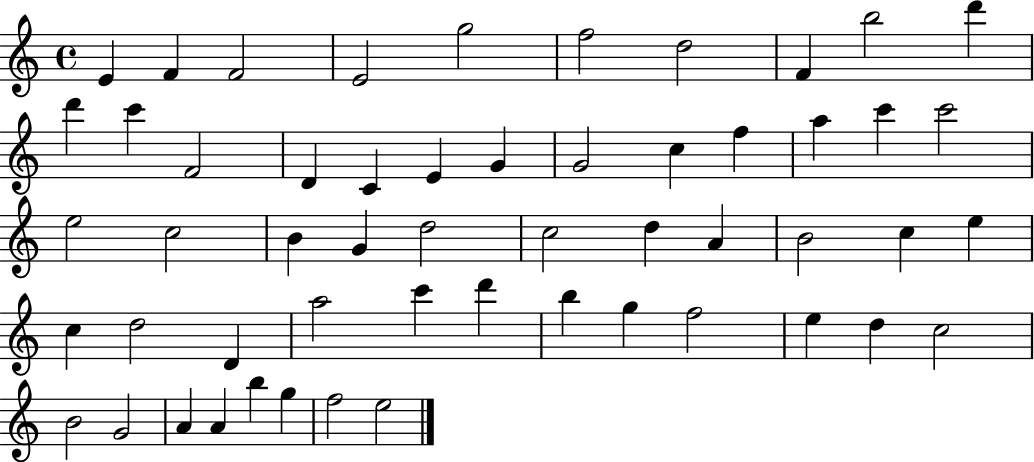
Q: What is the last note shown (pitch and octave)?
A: E5